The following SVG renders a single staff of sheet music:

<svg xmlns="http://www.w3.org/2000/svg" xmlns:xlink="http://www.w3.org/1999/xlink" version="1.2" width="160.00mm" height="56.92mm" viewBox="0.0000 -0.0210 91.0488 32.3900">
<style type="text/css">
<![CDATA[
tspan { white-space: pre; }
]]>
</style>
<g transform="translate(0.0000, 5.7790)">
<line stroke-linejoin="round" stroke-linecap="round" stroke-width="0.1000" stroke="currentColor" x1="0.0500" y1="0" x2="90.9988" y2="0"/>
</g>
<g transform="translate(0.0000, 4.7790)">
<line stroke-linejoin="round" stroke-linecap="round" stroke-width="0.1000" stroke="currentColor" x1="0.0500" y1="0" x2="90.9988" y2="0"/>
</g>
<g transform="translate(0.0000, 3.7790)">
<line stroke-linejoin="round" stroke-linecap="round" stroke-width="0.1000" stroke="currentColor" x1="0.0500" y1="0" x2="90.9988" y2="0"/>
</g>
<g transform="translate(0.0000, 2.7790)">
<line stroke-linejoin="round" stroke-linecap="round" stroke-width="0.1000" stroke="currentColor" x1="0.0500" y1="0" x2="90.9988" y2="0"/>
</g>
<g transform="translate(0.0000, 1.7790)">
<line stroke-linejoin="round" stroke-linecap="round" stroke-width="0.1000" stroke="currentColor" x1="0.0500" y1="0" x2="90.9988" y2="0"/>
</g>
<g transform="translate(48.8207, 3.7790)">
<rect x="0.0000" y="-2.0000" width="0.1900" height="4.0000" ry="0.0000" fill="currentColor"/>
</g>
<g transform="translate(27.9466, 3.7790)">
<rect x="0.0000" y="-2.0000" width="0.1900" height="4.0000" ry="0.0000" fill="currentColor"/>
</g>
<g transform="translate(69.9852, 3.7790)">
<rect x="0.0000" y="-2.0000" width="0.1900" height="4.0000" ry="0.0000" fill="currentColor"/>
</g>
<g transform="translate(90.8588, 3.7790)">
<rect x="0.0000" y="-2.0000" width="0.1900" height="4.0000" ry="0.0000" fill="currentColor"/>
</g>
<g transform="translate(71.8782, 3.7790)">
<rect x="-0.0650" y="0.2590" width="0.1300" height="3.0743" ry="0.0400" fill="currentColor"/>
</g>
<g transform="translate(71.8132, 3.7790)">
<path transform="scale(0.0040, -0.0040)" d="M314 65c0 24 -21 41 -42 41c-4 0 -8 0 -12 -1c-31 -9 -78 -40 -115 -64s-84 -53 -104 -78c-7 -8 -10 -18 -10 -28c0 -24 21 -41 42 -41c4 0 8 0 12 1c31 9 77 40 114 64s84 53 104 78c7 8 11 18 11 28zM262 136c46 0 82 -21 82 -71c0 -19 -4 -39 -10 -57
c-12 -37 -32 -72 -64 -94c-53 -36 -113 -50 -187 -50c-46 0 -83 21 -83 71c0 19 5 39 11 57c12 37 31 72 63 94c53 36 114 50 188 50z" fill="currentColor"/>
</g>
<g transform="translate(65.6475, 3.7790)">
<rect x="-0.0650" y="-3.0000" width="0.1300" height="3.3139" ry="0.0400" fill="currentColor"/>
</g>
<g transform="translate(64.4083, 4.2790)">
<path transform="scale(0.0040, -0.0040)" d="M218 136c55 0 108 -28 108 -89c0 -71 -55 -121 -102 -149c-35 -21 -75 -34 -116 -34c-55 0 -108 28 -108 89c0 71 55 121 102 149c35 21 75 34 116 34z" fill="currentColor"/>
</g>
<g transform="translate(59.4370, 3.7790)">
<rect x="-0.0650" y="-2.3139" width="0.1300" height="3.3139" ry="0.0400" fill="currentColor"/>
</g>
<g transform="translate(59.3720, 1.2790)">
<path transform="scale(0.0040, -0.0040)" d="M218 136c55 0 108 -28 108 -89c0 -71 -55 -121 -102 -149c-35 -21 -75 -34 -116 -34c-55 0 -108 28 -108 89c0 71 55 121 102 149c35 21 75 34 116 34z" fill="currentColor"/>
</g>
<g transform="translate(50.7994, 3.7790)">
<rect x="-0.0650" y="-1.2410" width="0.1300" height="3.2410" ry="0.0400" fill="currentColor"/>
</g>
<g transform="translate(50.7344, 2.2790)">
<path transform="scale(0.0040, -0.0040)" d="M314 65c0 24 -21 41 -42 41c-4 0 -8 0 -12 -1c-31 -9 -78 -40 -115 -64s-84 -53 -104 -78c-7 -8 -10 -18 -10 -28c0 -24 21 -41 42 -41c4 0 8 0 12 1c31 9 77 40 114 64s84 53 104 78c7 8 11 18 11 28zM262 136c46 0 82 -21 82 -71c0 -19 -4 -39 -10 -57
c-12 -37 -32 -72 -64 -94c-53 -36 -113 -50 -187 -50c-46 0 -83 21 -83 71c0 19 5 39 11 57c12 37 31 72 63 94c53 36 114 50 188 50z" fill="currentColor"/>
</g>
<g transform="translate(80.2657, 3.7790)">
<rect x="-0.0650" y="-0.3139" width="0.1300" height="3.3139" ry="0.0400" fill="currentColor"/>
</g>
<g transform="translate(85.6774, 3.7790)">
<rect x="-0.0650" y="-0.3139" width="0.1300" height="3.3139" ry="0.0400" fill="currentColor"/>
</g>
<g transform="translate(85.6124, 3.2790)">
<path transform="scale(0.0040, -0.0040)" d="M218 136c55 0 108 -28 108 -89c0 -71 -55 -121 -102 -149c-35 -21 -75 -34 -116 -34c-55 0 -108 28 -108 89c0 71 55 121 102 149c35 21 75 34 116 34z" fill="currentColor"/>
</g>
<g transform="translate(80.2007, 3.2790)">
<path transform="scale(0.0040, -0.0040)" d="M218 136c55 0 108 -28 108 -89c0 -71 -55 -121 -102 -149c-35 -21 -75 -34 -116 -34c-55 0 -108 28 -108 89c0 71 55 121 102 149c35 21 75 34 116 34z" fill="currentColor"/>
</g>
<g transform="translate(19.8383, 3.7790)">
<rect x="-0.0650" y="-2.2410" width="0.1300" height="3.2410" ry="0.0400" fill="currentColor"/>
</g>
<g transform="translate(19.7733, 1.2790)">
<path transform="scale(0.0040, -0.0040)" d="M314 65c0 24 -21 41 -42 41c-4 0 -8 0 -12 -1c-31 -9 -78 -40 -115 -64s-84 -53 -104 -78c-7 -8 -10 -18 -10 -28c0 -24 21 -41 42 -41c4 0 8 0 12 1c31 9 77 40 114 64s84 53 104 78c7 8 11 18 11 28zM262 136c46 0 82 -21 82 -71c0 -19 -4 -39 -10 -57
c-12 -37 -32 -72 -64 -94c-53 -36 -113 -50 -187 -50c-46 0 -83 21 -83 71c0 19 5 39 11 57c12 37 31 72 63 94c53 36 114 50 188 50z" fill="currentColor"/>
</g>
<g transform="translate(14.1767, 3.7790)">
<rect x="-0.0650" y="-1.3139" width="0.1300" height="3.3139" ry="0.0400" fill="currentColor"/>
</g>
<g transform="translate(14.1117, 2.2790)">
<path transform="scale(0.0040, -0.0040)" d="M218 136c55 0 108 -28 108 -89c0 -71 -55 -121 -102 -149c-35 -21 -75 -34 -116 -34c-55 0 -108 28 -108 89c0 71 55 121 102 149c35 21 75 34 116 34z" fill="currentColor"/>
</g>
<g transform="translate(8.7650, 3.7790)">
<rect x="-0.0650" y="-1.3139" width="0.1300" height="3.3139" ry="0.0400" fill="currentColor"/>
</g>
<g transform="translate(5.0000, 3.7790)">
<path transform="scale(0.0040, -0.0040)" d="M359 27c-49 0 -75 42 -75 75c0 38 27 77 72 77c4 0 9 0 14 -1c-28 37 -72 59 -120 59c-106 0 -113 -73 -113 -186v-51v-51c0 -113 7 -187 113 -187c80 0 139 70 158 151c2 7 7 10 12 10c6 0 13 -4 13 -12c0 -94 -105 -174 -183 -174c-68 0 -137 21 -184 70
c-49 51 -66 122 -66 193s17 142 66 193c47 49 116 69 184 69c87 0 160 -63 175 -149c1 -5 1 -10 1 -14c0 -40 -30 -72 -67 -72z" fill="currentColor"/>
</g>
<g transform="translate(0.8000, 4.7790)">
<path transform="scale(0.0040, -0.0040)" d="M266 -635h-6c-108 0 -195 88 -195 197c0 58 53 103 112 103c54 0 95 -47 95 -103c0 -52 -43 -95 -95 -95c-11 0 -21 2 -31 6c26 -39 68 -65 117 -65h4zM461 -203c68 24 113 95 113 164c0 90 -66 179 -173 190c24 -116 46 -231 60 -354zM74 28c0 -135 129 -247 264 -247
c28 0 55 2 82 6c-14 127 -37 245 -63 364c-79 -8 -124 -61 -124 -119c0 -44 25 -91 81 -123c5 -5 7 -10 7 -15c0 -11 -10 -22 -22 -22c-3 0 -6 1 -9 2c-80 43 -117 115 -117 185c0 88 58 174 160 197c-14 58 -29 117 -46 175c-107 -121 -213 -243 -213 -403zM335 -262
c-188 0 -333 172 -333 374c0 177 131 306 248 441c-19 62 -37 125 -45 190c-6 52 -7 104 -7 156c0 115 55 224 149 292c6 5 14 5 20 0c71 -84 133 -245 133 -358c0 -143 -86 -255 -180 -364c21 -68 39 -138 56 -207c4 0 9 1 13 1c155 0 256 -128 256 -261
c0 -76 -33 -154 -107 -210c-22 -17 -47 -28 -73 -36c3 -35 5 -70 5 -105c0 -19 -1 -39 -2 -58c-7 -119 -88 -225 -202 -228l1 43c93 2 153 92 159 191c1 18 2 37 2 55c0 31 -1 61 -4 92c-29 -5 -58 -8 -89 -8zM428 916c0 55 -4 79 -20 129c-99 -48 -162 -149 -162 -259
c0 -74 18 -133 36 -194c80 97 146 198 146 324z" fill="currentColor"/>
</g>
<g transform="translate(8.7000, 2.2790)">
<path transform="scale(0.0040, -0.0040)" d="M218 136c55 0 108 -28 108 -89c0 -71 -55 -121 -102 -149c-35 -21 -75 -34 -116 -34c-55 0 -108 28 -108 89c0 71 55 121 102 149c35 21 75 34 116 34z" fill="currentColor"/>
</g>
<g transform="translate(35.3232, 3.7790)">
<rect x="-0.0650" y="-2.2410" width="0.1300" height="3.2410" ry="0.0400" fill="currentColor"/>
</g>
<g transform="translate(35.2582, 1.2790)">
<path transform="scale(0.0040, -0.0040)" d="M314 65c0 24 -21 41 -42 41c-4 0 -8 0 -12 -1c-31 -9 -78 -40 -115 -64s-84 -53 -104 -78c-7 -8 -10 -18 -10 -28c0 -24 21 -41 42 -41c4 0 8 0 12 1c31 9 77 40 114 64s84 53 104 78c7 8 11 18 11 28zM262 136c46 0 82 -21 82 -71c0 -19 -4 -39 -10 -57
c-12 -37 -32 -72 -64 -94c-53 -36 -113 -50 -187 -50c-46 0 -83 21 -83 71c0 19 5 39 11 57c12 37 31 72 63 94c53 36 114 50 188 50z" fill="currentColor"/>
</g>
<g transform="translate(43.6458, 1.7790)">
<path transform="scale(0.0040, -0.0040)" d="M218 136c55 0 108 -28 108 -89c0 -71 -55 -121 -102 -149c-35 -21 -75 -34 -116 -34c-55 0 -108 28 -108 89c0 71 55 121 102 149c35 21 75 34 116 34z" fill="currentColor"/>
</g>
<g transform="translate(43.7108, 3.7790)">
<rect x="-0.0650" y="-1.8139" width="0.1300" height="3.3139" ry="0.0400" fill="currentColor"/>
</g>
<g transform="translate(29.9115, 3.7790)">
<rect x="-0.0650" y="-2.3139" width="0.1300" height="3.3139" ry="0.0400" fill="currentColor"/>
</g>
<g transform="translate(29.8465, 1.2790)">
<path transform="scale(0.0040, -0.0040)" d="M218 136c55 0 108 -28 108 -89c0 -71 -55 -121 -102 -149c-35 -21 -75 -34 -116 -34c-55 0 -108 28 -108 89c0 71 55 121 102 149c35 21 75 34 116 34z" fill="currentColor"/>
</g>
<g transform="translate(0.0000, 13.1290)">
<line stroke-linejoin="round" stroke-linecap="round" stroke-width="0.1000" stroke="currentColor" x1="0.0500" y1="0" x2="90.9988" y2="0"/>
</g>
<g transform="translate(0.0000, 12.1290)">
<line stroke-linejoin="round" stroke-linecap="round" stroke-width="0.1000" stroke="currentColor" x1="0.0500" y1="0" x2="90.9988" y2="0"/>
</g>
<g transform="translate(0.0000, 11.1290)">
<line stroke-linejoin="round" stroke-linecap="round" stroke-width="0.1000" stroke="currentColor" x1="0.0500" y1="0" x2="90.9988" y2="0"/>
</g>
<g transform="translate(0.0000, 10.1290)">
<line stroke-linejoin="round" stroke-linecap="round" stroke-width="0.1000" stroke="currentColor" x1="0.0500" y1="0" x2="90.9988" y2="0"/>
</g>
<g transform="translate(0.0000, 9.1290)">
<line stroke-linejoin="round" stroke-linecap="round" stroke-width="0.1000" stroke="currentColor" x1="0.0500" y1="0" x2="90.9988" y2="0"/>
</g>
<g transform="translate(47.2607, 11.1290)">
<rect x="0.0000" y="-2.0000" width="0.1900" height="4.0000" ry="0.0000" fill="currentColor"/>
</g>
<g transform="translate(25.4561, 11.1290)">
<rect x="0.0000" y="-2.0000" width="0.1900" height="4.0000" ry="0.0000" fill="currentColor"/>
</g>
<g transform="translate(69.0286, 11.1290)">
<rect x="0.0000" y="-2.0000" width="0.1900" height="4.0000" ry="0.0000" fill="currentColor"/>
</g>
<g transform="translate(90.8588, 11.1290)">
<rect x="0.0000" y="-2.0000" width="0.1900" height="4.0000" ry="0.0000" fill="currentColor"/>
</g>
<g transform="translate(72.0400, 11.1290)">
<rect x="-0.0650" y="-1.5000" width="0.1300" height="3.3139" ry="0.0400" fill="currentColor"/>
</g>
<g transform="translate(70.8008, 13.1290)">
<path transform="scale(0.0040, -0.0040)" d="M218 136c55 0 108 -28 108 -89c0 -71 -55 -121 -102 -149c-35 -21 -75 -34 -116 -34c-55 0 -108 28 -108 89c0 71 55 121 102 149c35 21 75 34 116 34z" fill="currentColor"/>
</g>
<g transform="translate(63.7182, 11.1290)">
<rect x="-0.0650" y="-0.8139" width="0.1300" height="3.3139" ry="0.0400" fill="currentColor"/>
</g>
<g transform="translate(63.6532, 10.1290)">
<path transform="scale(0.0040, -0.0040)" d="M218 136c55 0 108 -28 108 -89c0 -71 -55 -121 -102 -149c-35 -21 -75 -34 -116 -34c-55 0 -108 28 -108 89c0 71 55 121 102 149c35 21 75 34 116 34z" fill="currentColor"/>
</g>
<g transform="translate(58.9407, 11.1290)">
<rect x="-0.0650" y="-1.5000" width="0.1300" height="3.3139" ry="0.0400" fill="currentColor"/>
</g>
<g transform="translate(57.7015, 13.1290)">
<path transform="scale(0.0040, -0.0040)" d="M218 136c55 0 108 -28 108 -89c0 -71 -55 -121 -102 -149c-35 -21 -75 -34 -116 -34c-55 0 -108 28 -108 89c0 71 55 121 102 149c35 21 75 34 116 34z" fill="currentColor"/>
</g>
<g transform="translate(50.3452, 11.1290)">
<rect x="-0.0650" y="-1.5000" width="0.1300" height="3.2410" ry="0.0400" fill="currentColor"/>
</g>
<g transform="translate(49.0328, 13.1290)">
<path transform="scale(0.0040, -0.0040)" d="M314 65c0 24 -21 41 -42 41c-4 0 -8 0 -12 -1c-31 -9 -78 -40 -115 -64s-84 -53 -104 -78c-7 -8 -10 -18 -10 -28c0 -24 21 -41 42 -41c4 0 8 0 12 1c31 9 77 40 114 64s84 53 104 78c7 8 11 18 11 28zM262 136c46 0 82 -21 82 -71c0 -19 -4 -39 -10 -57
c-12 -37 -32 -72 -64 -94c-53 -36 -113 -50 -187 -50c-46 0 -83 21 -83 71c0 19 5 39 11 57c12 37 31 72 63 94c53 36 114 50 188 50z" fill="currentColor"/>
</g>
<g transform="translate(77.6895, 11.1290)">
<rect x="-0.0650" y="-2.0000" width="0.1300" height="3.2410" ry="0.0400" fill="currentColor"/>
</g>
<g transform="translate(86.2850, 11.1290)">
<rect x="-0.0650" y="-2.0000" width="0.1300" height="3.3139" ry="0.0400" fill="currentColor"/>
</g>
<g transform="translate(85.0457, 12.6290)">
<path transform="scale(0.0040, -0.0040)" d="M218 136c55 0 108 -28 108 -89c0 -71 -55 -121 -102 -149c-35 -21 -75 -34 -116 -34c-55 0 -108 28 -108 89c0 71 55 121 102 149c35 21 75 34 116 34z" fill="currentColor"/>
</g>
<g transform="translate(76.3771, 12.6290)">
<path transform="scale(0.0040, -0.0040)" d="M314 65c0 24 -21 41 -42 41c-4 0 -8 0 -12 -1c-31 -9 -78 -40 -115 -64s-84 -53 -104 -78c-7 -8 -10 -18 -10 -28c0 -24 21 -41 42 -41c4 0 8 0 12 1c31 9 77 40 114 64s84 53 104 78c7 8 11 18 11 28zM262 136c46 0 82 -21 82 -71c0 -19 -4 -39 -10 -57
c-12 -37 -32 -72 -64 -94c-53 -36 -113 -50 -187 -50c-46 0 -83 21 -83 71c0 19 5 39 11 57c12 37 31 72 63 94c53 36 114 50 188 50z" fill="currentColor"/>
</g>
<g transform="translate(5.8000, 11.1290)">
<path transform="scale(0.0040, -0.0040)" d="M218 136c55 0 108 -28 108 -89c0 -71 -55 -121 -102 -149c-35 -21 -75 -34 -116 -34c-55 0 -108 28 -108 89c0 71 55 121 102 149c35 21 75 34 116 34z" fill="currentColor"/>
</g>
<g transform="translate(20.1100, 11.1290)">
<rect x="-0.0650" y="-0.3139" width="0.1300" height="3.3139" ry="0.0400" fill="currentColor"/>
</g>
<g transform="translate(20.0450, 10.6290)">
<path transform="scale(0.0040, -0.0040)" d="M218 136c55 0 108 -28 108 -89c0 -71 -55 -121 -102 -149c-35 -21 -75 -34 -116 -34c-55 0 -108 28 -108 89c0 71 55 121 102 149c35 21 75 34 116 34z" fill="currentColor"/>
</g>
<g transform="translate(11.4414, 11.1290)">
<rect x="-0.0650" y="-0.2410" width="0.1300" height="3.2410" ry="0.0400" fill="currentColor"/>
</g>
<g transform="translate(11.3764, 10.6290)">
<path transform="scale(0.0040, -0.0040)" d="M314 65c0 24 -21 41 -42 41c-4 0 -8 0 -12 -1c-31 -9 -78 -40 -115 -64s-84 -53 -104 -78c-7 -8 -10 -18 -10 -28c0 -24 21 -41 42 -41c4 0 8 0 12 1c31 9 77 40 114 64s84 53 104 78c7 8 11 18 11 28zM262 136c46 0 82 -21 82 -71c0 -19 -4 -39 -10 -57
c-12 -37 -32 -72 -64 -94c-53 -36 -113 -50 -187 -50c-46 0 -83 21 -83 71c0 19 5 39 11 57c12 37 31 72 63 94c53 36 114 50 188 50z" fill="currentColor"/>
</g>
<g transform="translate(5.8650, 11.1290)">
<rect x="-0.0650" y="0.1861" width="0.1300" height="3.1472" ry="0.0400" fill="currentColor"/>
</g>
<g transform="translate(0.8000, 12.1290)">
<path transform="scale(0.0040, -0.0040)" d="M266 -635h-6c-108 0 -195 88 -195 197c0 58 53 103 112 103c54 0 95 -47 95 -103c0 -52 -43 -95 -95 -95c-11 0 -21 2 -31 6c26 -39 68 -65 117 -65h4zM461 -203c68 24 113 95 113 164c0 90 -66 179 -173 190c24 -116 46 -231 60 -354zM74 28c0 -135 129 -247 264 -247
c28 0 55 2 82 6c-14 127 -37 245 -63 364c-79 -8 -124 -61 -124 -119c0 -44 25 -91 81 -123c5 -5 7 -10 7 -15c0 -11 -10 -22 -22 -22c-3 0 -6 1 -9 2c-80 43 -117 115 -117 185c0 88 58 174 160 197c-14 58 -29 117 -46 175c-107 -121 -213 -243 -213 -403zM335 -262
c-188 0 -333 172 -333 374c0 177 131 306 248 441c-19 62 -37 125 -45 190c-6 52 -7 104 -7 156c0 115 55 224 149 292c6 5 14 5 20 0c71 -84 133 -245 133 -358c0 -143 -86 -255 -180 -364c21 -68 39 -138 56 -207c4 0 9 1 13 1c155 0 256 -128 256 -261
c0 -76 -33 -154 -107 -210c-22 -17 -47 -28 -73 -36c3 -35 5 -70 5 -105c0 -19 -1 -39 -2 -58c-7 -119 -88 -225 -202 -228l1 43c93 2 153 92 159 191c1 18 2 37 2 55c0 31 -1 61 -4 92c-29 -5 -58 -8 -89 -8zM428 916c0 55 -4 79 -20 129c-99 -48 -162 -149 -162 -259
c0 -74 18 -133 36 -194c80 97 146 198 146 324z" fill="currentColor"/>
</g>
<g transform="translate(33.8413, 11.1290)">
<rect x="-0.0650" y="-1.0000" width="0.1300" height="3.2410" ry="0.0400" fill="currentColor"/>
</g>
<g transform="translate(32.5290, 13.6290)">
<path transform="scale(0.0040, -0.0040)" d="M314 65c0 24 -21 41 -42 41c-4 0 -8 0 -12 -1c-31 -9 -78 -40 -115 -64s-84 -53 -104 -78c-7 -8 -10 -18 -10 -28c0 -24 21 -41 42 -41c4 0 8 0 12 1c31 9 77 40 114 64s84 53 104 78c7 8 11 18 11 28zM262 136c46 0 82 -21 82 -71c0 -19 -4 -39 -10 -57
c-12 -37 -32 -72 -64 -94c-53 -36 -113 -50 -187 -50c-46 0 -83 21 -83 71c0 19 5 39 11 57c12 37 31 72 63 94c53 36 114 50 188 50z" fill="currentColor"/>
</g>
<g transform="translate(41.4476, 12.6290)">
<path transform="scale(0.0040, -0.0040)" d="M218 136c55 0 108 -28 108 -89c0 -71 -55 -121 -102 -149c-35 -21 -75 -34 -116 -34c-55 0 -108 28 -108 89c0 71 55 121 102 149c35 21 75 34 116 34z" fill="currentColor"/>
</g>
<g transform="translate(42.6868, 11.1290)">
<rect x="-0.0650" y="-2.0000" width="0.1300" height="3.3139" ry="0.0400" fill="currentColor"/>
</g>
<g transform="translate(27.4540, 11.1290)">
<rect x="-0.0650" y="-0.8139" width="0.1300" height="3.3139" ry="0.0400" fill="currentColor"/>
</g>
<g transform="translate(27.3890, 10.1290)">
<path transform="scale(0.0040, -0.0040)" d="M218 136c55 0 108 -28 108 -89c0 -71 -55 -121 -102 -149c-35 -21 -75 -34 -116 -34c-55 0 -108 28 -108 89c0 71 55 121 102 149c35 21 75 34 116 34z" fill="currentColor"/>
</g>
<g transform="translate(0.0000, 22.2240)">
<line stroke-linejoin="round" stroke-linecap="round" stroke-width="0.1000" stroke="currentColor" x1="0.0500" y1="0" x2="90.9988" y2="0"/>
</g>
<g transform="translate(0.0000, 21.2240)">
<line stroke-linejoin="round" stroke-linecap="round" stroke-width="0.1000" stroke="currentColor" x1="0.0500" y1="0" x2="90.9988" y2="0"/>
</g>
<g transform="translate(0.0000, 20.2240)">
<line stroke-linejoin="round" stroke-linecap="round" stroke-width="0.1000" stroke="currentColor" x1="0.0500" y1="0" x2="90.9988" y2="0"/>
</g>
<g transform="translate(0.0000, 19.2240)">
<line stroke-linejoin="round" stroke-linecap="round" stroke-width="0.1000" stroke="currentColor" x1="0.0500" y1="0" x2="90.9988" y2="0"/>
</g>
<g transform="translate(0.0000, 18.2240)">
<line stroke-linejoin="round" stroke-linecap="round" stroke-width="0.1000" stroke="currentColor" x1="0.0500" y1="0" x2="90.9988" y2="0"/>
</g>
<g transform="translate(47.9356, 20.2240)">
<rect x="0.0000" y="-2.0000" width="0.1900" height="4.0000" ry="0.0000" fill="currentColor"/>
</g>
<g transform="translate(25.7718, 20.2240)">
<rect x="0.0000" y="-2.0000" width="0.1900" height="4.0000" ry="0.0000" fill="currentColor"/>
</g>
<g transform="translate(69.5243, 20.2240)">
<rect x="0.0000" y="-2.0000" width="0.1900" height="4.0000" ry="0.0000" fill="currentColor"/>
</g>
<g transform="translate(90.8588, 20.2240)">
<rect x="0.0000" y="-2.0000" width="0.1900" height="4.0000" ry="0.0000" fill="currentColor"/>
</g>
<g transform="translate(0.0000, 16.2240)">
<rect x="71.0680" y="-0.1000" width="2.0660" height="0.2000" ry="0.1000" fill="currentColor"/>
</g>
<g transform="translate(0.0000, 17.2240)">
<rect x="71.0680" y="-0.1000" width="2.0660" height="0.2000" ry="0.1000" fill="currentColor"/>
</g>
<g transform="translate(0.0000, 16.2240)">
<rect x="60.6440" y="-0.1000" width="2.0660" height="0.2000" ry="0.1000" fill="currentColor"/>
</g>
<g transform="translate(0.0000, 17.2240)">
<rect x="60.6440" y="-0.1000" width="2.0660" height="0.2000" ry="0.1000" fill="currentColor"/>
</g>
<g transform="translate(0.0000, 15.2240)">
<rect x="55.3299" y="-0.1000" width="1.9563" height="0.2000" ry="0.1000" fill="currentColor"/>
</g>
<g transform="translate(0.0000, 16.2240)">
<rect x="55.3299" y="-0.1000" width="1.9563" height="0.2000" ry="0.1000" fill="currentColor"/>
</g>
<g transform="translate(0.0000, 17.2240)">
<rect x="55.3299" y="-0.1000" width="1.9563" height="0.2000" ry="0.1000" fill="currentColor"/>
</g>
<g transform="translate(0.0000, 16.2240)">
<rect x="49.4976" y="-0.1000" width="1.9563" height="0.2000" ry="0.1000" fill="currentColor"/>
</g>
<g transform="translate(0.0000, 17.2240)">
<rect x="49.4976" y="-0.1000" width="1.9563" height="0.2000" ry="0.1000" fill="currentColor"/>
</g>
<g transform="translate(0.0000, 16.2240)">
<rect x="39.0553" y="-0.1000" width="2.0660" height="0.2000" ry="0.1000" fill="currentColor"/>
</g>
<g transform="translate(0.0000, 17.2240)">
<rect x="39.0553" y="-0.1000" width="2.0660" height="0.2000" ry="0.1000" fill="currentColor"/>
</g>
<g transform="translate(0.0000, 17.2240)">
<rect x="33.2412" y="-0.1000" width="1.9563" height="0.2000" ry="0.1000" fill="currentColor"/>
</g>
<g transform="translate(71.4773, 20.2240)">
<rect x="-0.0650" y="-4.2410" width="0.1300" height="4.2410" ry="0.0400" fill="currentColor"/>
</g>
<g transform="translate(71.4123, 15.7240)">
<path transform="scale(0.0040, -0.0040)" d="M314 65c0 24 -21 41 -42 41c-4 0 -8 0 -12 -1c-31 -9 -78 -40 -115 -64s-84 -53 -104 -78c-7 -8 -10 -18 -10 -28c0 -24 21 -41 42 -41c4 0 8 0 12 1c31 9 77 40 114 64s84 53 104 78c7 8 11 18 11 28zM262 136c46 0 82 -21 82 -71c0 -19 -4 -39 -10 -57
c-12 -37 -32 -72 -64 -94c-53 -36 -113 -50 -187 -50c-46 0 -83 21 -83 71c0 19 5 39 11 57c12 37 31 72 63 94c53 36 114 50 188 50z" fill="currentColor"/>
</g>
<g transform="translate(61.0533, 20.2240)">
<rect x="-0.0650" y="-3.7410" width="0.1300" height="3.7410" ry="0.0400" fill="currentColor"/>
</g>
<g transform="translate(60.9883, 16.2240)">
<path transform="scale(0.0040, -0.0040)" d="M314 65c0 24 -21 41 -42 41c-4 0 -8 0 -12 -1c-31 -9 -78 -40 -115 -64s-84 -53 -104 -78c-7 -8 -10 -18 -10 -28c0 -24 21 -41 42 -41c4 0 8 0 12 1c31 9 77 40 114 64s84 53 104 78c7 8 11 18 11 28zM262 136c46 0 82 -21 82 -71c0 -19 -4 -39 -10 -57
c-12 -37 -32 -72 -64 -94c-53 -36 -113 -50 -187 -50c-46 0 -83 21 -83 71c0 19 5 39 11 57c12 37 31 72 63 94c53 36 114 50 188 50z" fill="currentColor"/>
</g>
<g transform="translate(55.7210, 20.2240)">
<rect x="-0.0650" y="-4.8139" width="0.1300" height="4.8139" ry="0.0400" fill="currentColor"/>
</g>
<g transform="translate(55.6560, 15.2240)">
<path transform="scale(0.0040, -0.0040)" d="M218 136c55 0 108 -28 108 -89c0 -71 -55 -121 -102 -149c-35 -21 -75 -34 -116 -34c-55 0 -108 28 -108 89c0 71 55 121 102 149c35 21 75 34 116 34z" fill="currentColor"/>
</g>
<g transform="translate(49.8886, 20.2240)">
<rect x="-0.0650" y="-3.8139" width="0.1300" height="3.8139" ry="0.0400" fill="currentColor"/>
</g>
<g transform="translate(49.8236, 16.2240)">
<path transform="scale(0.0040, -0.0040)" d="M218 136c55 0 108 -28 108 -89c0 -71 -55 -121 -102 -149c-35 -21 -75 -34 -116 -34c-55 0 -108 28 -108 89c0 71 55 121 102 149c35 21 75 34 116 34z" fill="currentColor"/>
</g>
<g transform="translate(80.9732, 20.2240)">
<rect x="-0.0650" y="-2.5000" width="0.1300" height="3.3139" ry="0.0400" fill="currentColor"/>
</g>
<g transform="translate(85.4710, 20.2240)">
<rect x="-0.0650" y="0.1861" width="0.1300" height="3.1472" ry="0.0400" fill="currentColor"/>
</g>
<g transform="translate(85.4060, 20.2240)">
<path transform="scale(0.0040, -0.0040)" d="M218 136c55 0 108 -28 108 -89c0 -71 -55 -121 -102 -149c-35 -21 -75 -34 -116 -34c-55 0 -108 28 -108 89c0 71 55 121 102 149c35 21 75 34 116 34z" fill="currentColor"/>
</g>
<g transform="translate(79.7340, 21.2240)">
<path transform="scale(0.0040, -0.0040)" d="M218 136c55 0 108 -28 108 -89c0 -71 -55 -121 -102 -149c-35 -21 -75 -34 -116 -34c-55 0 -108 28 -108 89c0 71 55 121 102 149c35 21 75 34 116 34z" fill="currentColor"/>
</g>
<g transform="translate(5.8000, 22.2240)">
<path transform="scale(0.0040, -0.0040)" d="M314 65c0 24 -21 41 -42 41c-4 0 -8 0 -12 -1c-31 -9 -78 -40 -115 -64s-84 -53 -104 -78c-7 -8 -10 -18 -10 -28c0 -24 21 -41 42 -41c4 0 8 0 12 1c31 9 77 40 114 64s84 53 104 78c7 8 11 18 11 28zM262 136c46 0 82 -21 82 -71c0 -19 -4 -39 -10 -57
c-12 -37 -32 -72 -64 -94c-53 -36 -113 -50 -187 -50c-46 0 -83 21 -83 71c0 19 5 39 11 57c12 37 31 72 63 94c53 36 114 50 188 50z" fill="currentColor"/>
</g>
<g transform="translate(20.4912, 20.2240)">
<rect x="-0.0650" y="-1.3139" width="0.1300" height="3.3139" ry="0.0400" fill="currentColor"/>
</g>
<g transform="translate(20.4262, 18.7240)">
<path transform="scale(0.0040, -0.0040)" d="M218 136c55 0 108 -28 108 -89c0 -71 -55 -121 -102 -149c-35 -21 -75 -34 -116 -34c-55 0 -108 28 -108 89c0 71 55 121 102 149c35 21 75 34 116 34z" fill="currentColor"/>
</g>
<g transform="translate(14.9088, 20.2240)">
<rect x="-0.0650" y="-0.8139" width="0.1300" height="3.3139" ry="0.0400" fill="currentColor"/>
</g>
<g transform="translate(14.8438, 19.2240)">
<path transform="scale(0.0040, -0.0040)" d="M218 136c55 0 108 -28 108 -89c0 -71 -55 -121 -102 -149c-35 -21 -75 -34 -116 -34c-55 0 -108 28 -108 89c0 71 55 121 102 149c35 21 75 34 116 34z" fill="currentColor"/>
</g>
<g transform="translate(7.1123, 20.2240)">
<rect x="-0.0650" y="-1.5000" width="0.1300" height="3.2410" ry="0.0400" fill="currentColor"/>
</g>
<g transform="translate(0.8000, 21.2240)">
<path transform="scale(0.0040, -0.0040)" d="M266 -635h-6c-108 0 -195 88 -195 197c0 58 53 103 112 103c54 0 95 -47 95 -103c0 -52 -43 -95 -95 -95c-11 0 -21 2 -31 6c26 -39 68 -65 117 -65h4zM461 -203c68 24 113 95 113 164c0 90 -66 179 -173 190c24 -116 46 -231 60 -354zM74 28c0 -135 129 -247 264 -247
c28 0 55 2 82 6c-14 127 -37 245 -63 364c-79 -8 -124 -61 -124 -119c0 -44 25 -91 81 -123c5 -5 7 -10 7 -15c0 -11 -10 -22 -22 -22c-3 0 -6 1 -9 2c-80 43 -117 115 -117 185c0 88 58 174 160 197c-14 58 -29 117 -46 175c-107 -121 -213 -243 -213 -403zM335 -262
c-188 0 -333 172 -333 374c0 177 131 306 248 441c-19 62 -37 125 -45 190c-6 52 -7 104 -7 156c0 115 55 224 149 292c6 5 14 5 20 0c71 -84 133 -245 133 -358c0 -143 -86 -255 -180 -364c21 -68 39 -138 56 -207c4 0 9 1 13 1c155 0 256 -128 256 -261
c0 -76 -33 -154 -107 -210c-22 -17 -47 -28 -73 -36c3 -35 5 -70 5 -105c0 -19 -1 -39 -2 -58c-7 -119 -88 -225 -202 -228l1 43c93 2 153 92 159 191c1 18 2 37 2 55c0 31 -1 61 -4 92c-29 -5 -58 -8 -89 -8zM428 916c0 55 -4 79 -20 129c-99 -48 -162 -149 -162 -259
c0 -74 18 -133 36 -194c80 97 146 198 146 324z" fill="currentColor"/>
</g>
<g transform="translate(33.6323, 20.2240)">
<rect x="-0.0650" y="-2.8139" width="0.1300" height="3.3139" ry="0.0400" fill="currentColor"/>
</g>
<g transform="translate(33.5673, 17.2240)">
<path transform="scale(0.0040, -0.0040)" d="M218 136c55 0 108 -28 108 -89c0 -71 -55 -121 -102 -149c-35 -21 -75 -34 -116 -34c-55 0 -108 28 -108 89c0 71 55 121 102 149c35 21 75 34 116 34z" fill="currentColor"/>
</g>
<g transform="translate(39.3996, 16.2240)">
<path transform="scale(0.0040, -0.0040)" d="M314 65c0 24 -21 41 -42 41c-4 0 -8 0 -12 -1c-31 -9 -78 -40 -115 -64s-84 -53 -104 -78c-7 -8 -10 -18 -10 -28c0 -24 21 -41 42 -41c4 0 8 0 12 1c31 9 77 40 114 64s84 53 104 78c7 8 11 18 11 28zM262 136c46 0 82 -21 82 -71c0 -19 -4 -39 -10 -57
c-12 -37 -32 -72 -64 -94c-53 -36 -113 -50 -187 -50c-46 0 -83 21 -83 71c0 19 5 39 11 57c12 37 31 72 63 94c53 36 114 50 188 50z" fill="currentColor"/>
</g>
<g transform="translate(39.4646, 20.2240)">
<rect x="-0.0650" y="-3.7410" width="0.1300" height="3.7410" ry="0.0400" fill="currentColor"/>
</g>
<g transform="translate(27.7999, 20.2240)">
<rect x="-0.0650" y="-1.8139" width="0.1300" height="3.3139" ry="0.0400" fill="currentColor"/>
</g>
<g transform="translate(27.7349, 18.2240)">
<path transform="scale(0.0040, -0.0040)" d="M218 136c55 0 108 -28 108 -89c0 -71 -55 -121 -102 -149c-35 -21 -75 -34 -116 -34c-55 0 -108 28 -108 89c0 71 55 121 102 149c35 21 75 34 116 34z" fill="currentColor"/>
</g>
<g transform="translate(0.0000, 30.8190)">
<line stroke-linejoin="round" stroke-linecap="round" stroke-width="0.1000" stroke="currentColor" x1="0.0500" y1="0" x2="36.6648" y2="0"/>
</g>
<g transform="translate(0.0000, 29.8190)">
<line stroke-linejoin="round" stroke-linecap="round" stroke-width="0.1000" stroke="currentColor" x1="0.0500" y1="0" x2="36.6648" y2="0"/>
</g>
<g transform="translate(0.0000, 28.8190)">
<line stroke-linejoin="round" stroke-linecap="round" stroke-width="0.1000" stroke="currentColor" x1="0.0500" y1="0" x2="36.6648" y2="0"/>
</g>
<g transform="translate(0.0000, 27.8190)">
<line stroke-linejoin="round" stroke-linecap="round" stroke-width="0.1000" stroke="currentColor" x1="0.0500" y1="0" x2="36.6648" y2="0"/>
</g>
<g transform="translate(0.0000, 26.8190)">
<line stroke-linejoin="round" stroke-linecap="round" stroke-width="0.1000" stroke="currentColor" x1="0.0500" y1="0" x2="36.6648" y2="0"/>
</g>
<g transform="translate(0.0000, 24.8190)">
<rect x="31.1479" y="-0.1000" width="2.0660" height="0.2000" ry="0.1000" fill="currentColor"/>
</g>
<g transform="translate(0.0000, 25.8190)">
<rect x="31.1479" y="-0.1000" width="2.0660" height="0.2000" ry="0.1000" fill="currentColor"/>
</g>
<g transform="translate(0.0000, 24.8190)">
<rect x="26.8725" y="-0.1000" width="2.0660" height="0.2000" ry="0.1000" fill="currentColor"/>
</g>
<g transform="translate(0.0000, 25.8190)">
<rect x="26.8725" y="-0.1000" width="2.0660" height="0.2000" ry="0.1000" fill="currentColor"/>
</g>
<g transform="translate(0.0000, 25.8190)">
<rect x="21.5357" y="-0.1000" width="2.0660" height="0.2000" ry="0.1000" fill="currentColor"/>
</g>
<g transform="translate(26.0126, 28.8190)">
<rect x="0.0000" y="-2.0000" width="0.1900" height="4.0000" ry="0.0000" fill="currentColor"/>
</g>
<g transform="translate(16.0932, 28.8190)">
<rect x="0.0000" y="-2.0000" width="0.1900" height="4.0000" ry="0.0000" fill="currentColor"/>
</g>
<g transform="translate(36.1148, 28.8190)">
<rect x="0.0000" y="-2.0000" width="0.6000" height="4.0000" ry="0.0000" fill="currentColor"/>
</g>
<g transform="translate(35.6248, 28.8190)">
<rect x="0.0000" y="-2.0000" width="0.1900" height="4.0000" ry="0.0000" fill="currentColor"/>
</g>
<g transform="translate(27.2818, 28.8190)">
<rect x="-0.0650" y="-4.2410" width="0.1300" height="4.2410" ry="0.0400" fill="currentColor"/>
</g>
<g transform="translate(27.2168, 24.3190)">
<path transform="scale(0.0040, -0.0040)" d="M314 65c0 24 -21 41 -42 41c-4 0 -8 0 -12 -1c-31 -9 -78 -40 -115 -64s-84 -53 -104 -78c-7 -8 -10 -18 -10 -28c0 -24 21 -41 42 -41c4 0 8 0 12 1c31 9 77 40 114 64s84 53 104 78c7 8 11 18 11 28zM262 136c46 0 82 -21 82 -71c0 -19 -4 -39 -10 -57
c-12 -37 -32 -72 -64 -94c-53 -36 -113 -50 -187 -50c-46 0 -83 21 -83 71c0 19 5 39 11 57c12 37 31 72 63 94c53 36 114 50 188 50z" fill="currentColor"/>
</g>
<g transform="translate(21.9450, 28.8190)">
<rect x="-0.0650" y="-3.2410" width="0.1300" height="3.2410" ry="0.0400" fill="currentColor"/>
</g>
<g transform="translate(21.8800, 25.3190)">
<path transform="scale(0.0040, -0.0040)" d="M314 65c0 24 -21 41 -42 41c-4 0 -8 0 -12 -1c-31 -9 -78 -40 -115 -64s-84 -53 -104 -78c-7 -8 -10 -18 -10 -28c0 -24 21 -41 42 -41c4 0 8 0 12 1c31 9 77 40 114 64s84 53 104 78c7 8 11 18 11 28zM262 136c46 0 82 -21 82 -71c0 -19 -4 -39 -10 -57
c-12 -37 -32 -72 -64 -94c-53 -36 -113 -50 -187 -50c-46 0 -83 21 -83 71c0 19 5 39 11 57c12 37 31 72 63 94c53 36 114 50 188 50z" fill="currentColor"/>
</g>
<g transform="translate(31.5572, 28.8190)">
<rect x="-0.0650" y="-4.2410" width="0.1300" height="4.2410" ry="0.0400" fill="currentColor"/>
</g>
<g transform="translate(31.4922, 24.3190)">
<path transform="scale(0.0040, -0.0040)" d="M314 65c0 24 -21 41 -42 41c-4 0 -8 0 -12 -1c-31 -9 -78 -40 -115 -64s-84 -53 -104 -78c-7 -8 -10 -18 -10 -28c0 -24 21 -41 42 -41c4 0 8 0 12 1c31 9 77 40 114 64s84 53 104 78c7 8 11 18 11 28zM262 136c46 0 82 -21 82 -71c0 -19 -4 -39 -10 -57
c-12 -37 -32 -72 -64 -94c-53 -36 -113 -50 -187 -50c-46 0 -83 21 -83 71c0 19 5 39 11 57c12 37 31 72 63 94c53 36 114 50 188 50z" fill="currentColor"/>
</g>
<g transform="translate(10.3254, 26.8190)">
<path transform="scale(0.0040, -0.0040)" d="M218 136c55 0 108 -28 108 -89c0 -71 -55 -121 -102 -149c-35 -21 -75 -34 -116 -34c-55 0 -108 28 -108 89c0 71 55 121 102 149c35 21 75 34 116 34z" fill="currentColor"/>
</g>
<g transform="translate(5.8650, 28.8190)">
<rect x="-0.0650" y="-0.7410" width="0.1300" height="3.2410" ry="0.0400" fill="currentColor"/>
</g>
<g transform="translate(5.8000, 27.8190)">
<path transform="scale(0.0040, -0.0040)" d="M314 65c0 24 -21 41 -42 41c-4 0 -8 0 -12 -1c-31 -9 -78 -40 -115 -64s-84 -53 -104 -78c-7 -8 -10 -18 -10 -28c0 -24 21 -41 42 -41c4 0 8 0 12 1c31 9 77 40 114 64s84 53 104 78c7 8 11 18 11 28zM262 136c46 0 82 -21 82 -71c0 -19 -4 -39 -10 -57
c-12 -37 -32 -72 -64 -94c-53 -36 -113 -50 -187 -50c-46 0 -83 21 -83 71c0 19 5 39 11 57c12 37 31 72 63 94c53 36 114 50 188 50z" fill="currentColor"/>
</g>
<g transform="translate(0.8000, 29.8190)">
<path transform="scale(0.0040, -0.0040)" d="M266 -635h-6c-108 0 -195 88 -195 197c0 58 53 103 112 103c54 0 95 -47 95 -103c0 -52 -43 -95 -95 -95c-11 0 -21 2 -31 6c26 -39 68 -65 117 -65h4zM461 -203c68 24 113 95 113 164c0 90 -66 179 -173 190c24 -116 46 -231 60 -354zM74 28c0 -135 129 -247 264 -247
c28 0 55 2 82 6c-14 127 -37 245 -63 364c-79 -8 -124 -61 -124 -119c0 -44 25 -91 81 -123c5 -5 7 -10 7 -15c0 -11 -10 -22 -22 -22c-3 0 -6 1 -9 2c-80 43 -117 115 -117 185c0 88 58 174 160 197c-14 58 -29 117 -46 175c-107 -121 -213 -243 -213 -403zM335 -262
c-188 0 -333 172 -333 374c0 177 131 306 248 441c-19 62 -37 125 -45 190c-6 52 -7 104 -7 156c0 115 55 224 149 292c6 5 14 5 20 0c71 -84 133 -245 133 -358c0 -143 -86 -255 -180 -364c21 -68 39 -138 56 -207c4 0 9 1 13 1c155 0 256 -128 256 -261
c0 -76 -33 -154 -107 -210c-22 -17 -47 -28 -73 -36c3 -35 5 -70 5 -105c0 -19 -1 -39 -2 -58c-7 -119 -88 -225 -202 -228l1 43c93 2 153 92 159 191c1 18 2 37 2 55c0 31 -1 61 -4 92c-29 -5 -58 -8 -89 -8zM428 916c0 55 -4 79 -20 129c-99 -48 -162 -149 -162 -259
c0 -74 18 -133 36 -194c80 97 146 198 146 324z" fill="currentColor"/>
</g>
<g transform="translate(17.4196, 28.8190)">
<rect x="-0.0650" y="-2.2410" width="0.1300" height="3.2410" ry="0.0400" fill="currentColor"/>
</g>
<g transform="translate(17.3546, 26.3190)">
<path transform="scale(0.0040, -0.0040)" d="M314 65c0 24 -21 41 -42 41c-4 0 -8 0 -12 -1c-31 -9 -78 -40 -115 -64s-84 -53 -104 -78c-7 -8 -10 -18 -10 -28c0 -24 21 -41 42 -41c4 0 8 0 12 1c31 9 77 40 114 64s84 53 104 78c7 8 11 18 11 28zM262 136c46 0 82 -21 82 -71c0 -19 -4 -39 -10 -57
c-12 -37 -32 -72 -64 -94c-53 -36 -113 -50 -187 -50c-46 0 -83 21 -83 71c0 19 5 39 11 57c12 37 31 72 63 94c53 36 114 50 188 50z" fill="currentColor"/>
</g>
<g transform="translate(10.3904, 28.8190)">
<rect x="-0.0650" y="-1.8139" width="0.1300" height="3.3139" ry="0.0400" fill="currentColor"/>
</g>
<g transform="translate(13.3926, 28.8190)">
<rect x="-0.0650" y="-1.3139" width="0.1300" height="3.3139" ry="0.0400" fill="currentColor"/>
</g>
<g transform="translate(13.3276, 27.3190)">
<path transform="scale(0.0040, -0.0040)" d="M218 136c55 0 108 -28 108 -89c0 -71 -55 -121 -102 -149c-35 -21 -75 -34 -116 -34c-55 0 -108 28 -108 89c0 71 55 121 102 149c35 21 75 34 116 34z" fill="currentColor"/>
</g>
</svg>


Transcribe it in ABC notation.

X:1
T:
M:C
L:1/8
K:C
e2 e2 g4 | g2 g4 f2 | e4 g2 A2 | B4 c2 c2 |
B2 c4 c2 | d2 D4 F2 | E4 E2 d2 | E2 F4 F2 |
E4 d2 e2 | f2 a2 c'4 | c'2 e'2 c'4 | d'4 G2 B2 |
d4 f2 e2 | g4 b4 | d'4 d'4 |]